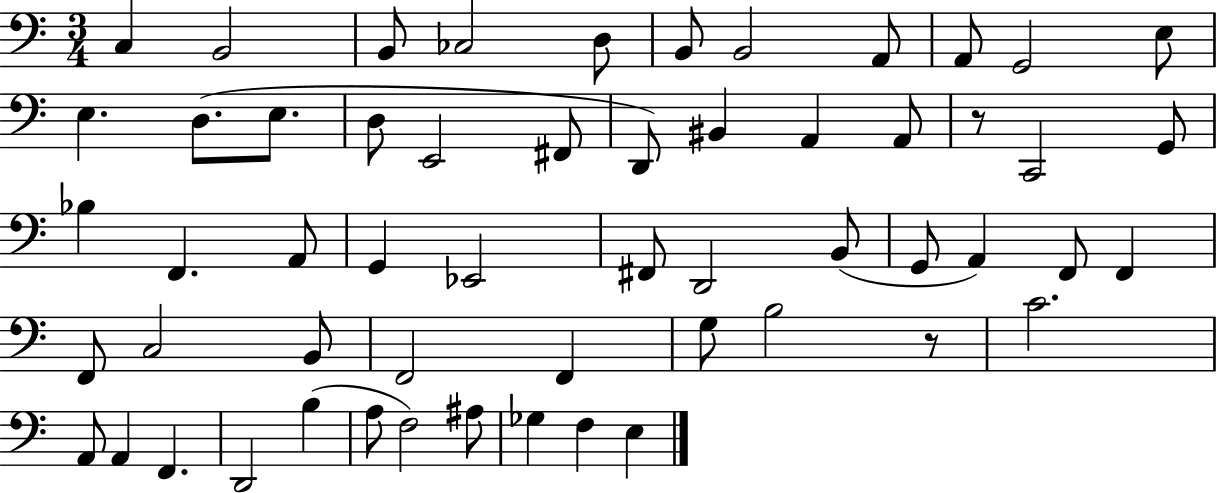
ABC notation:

X:1
T:
M:3/4
L:1/8
K:C clef=bass
C,2 B,,4 | B,, _C,4 D, | B,, B,,4 A,, | A,, G,,4 E, |
E,3 (D,3/2 E,3/2 | D, E,,4 ^F,, | D,,) ^B,,2 A,,2 A,, | z C,,4 G,, |
_B,2 F,,3 A,, | G,,2 _E,,4 | ^F,, D,,4 (B,, | G,, A,,2) F,, F,,2 |
F,, C,4 B,, | F,,4 F,,2 | G, B,4 z | C6 |
A,, A,,2 F,,3 | D,,4 (B,2 | A, F,4) ^A, | _G,2 F,2 E,2 |]